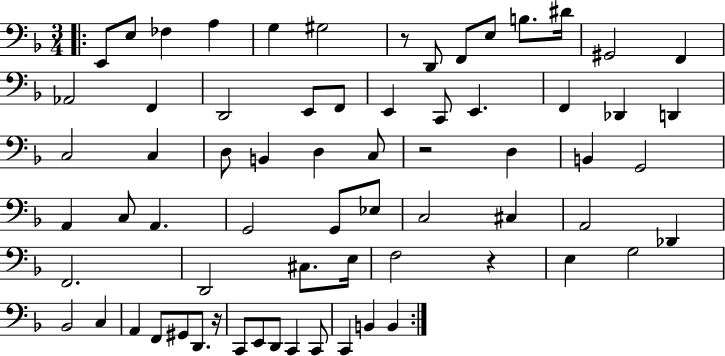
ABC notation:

X:1
T:
M:3/4
L:1/8
K:F clef=bass
|: E,, E, _F,2 A,2 | G,2 ^G,4 | z D,, F,, E, =B,3/2 ^D/2 | ^G,,4 F,,2 |
_A,,4 F,,2 | D,,4 E,, F,, | E,,2 C,, E,,3 | F,,2 _D,,2 =D,,2 |
C,4 C,2 | D, =B,,2 D,2 C, | z4 D,2 | =B,,2 G,,4 |
A,,2 C, A,,3 | G,,4 G,, _E, | C,4 ^C,2 | A,,4 _D,,2 |
F,,6 | D,,4 ^C,3/2 E,/2 | F,4 z2 | E,2 G,4 |
B,,4 C,2 | A,,2 F,, ^G,, D,,3/2 z/2 | C,, E,, D,, C,,2 C,, | C,,2 =B,,2 =B,,2 :|